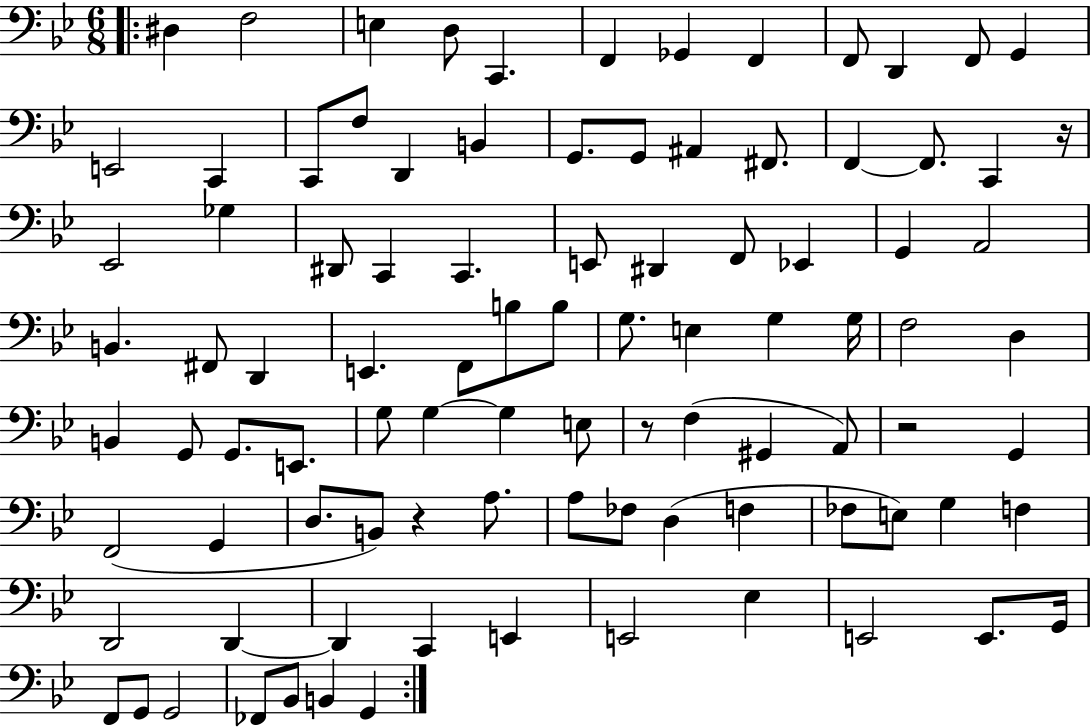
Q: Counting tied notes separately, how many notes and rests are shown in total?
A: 95